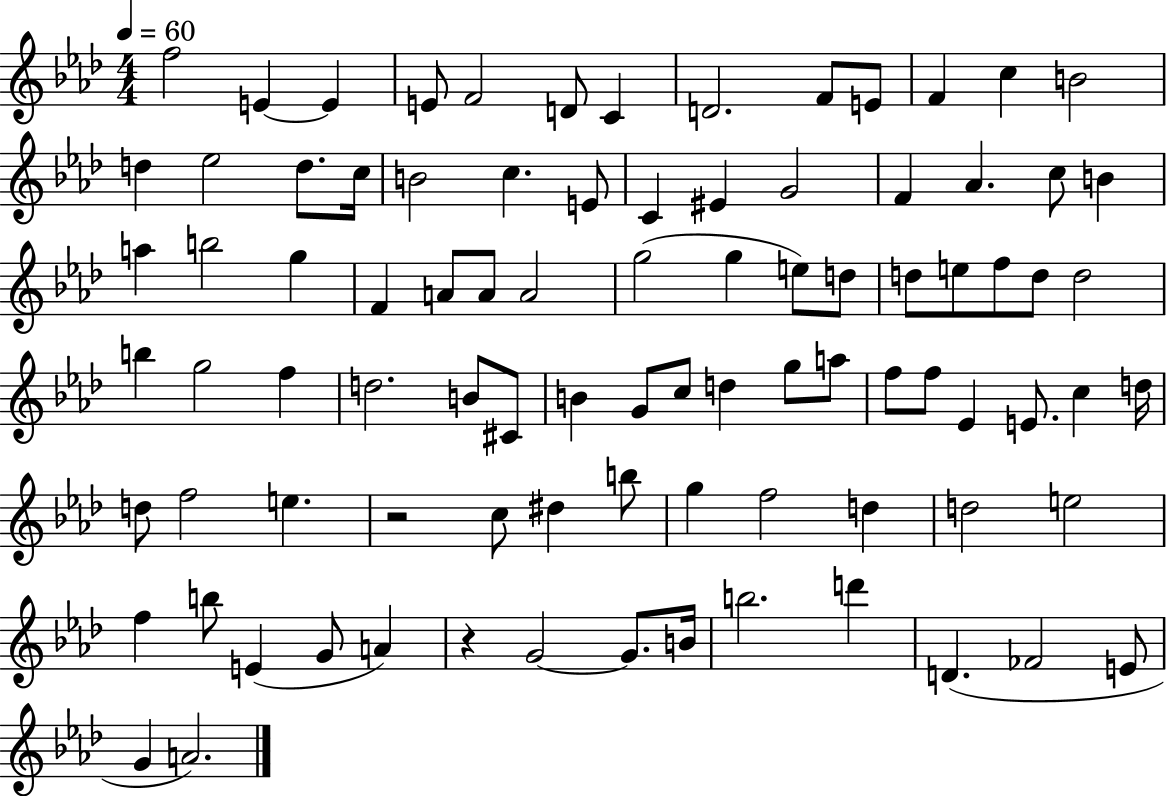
F5/h E4/q E4/q E4/e F4/h D4/e C4/q D4/h. F4/e E4/e F4/q C5/q B4/h D5/q Eb5/h D5/e. C5/s B4/h C5/q. E4/e C4/q E#4/q G4/h F4/q Ab4/q. C5/e B4/q A5/q B5/h G5/q F4/q A4/e A4/e A4/h G5/h G5/q E5/e D5/e D5/e E5/e F5/e D5/e D5/h B5/q G5/h F5/q D5/h. B4/e C#4/e B4/q G4/e C5/e D5/q G5/e A5/e F5/e F5/e Eb4/q E4/e. C5/q D5/s D5/e F5/h E5/q. R/h C5/e D#5/q B5/e G5/q F5/h D5/q D5/h E5/h F5/q B5/e E4/q G4/e A4/q R/q G4/h G4/e. B4/s B5/h. D6/q D4/q. Fb4/h E4/e G4/q A4/h.